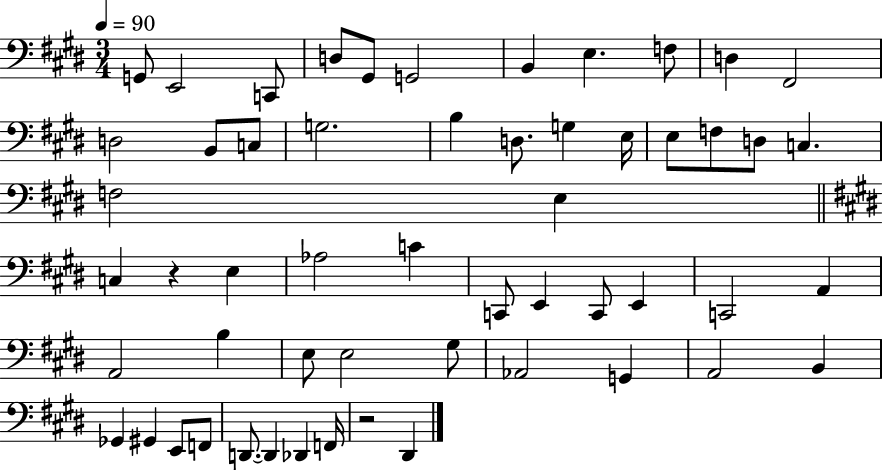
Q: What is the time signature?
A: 3/4